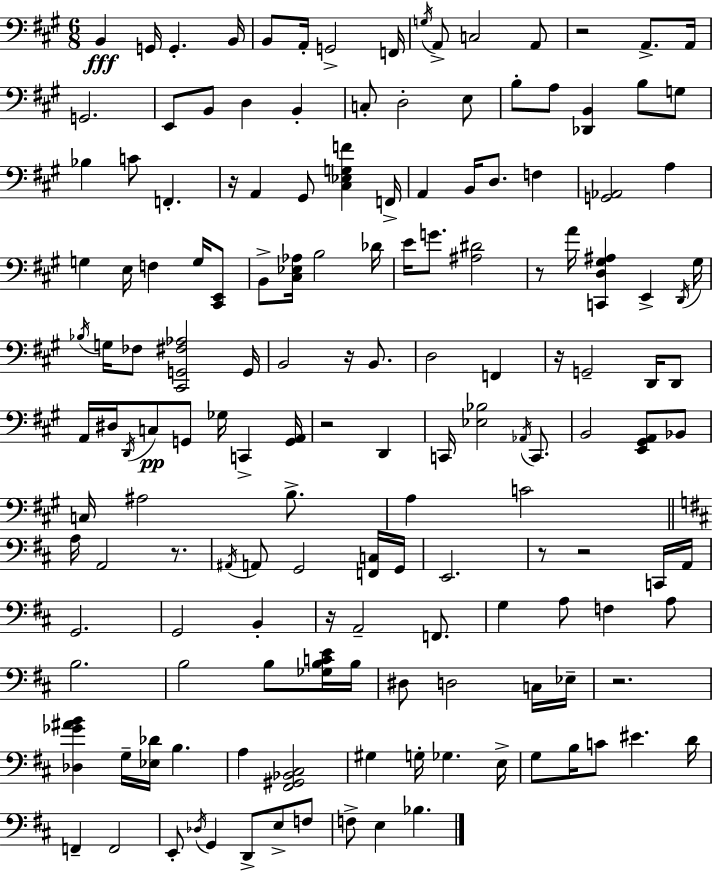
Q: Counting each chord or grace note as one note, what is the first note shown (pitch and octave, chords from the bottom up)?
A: B2